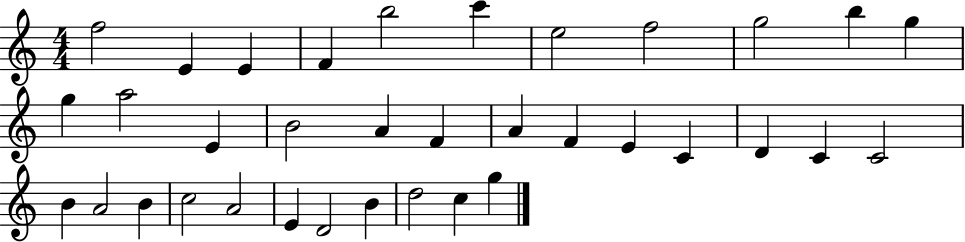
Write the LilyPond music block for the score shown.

{
  \clef treble
  \numericTimeSignature
  \time 4/4
  \key c \major
  f''2 e'4 e'4 | f'4 b''2 c'''4 | e''2 f''2 | g''2 b''4 g''4 | \break g''4 a''2 e'4 | b'2 a'4 f'4 | a'4 f'4 e'4 c'4 | d'4 c'4 c'2 | \break b'4 a'2 b'4 | c''2 a'2 | e'4 d'2 b'4 | d''2 c''4 g''4 | \break \bar "|."
}